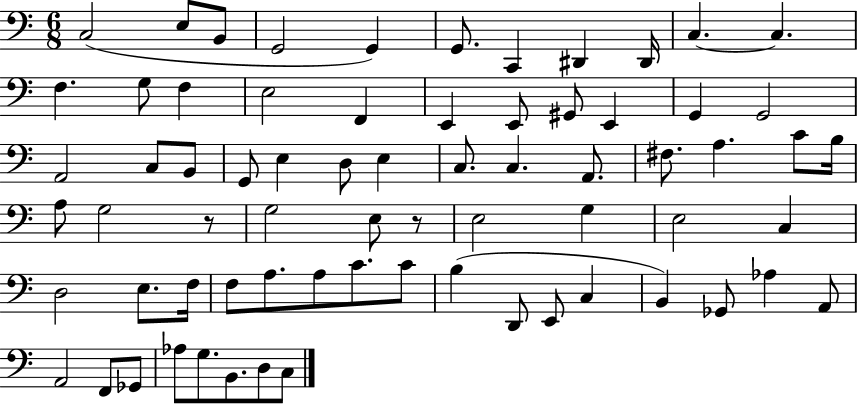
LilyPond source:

{
  \clef bass
  \numericTimeSignature
  \time 6/8
  \key c \major
  c2( e8 b,8 | g,2 g,4) | g,8. c,4 dis,4 dis,16 | c4.~ c4. | \break f4. g8 f4 | e2 f,4 | e,4 e,8 gis,8 e,4 | g,4 g,2 | \break a,2 c8 b,8 | g,8 e4 d8 e4 | c8. c4. a,8. | fis8. a4. c'8 b16 | \break a8 g2 r8 | g2 e8 r8 | e2 g4 | e2 c4 | \break d2 e8. f16 | f8 a8. a8 c'8. c'8 | b4( d,8 e,8 c4 | b,4) ges,8 aes4 a,8 | \break a,2 f,8 ges,8 | aes8 g8. b,8. d8 c8 | \bar "|."
}